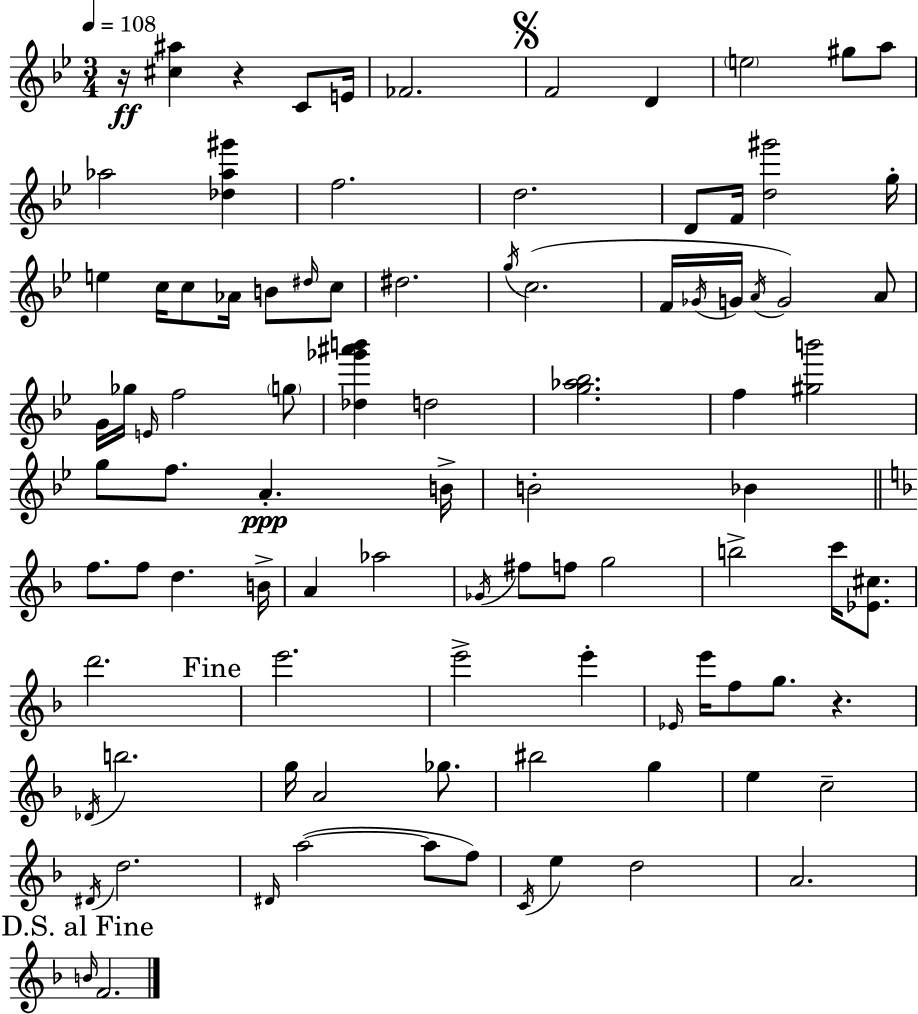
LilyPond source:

{
  \clef treble
  \numericTimeSignature
  \time 3/4
  \key g \minor
  \tempo 4 = 108
  r16\ff <cis'' ais''>4 r4 c'8 e'16 | fes'2. | \mark \markup { \musicglyph "scripts.segno" } f'2 d'4 | \parenthesize e''2 gis''8 a''8 | \break aes''2 <des'' aes'' gis'''>4 | f''2. | d''2. | d'8 f'16 <d'' gis'''>2 g''16-. | \break e''4 c''16 c''8 aes'16 b'8 \grace { dis''16 } c''8 | dis''2. | \acciaccatura { g''16 }( c''2. | f'16 \acciaccatura { ges'16 } g'16 \acciaccatura { a'16 }) g'2 a'8 | \break g'16 ges''16 \grace { e'16 } f''2 \parenthesize g''8 | <des'' ges''' ais''' b'''>4 d''2 | <g'' aes'' bes''>2. | f''4 <gis'' b'''>2 | \break g''8 f''8. a'4.-.\ppp b'16-> | b'2-. bes'4 | \bar "||" \break \key f \major f''8. f''8 d''4. b'16-> | a'4 aes''2 | \acciaccatura { ges'16 } fis''8 f''8 g''2 | b''2-> c'''16 <ees' cis''>8. | \break d'''2. | \once \override Score.RehearsalMark.break-visibility = #begin-of-line-invisible \once \override Score.RehearsalMark.self-alignment-X = #RIGHT \mark "Fine" e'''2. | e'''2-> e'''4-. | \grace { ees'16 } e'''16 f''8 g''8. r4. | \break \acciaccatura { des'16 } b''2. | g''16 a'2 ges''8. | bis''2 g''4 | e''4 c''2-- | \break \acciaccatura { dis'16 } d''2. | \grace { dis'16 } a''2~( a''8 f''8) | \acciaccatura { c'16 } e''4 d''2 | a'2. | \break \grace { b'16 } f'2. | \once \override Score.RehearsalMark.break-visibility = #begin-of-line-invisible \once \override Score.RehearsalMark.self-alignment-X = #RIGHT \mark "D.S. al Fine" \bar "|."
}